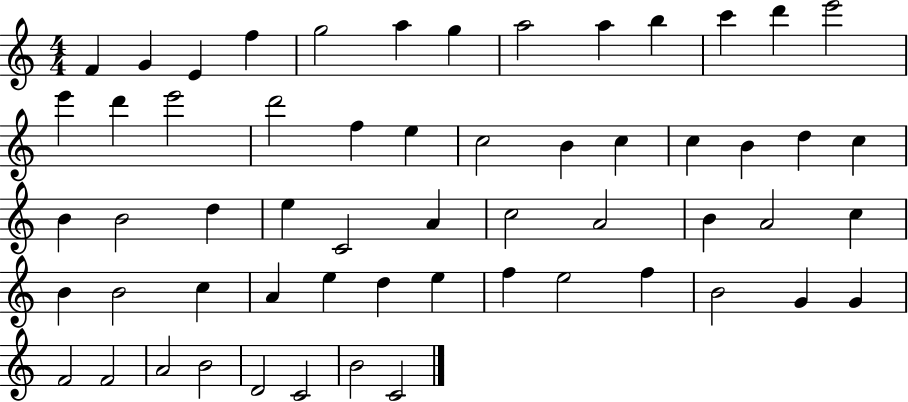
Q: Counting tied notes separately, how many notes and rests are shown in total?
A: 58